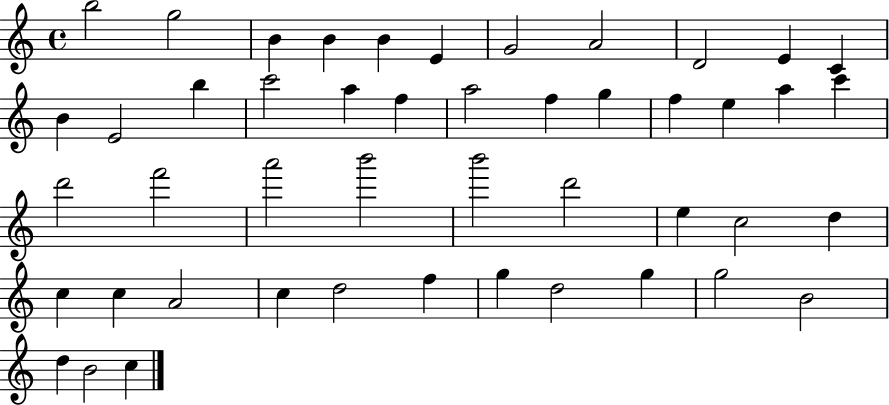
{
  \clef treble
  \time 4/4
  \defaultTimeSignature
  \key c \major
  b''2 g''2 | b'4 b'4 b'4 e'4 | g'2 a'2 | d'2 e'4 c'4 | \break b'4 e'2 b''4 | c'''2 a''4 f''4 | a''2 f''4 g''4 | f''4 e''4 a''4 c'''4 | \break d'''2 f'''2 | a'''2 b'''2 | b'''2 d'''2 | e''4 c''2 d''4 | \break c''4 c''4 a'2 | c''4 d''2 f''4 | g''4 d''2 g''4 | g''2 b'2 | \break d''4 b'2 c''4 | \bar "|."
}